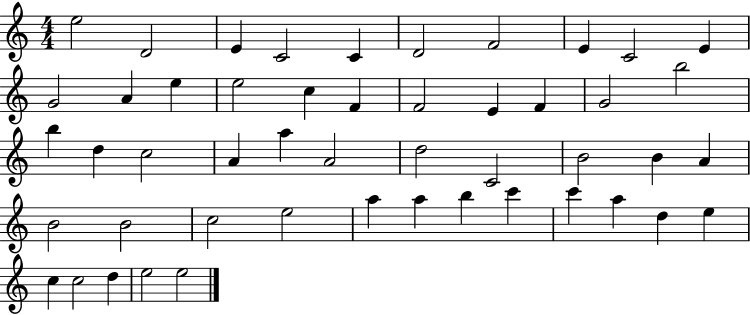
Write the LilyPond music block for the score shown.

{
  \clef treble
  \numericTimeSignature
  \time 4/4
  \key c \major
  e''2 d'2 | e'4 c'2 c'4 | d'2 f'2 | e'4 c'2 e'4 | \break g'2 a'4 e''4 | e''2 c''4 f'4 | f'2 e'4 f'4 | g'2 b''2 | \break b''4 d''4 c''2 | a'4 a''4 a'2 | d''2 c'2 | b'2 b'4 a'4 | \break b'2 b'2 | c''2 e''2 | a''4 a''4 b''4 c'''4 | c'''4 a''4 d''4 e''4 | \break c''4 c''2 d''4 | e''2 e''2 | \bar "|."
}